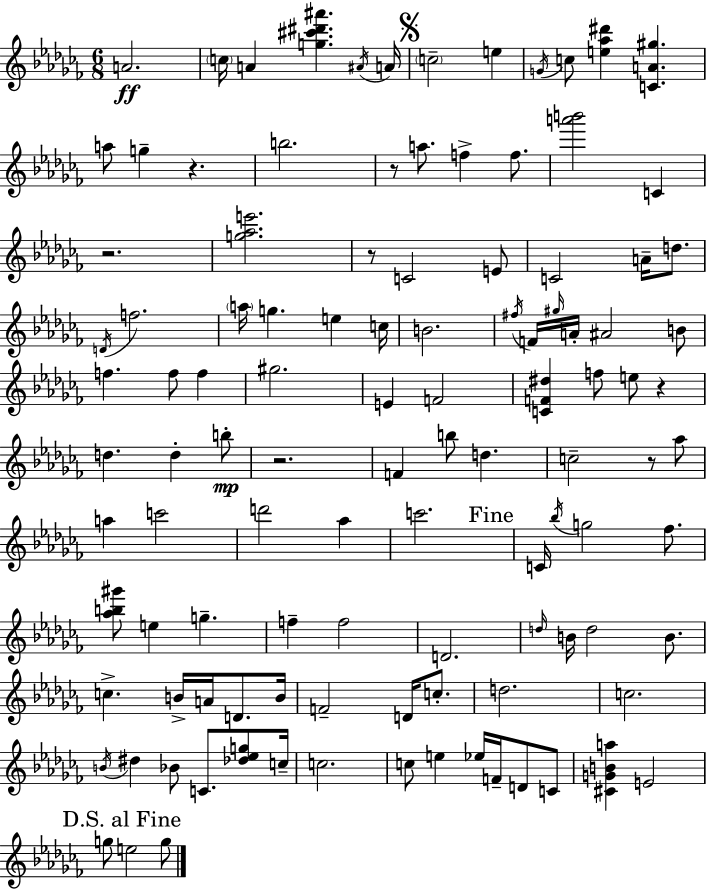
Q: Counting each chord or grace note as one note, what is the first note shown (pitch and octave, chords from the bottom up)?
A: A4